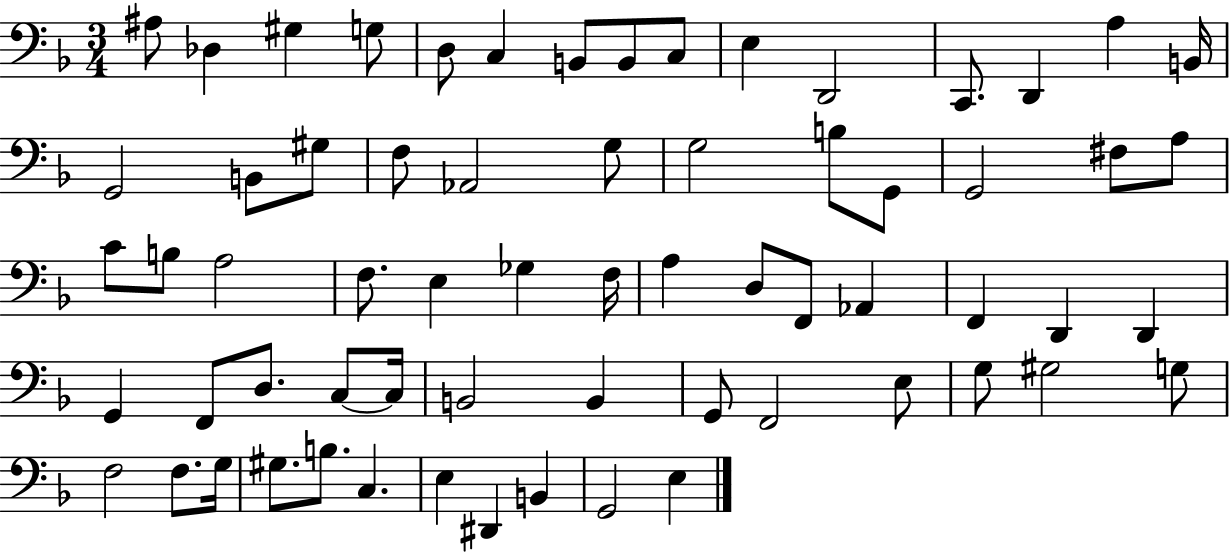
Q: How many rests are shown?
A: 0